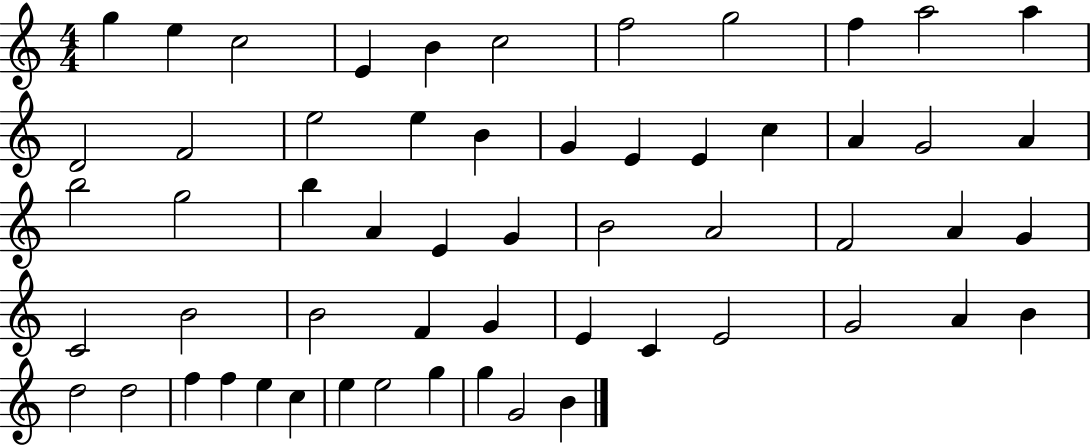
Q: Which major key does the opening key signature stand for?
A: C major